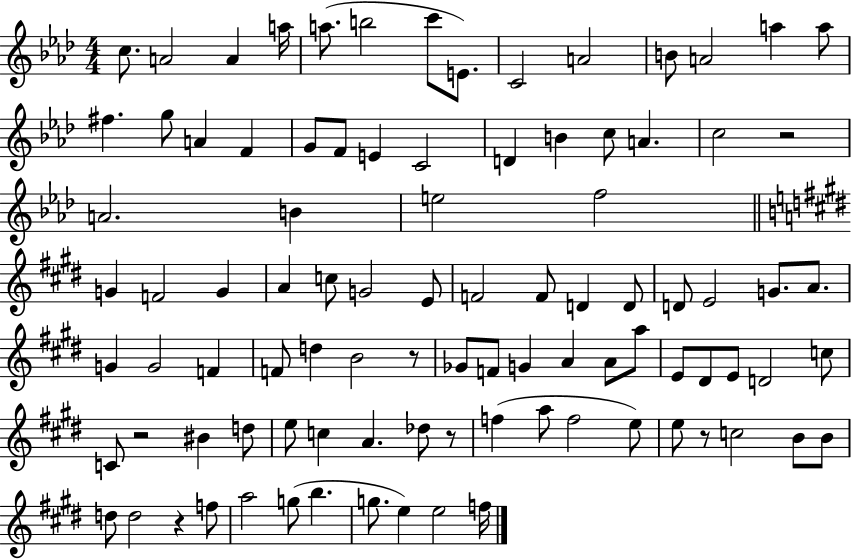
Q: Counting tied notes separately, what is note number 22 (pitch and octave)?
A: C4